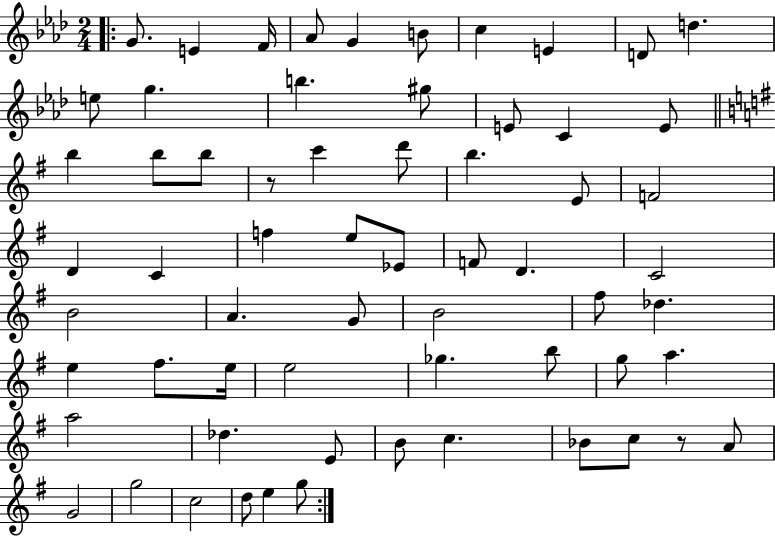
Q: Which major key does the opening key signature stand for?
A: Ab major